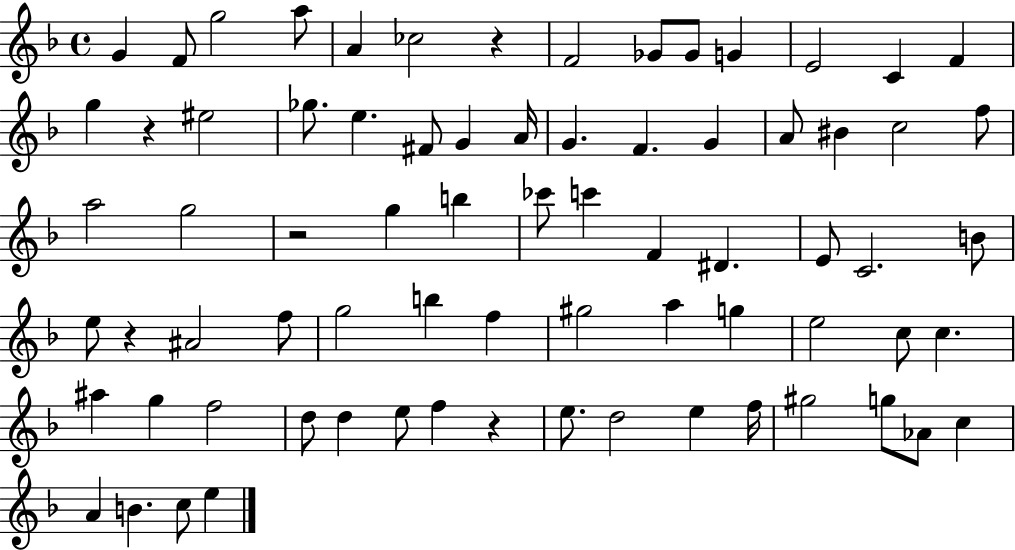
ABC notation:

X:1
T:
M:C
L:1/8
K:F
G2 F g4 a | A2 _c4 z2 | F4 _G _G =G2 | E4 C2 F2 |
g2 z2 ^e4 | _g3/2 e3 ^F =G2 A/2 | G3 F3 G2 | A ^B2 c4 f |
a4 g4 | z4 g2 =b2 | _c' =c'2 F2 ^D3 | E C6 =B |
e z2 ^A4 f | g4 =b2 f2 | ^g4 a2 =g2 | e4 c c3 |
^a2 g2 f4 | d d2 e f2 z2 | e3/2 d4 e2 f/2 | ^g4 =g _A c2 |
A2 =B3 c e2 |]